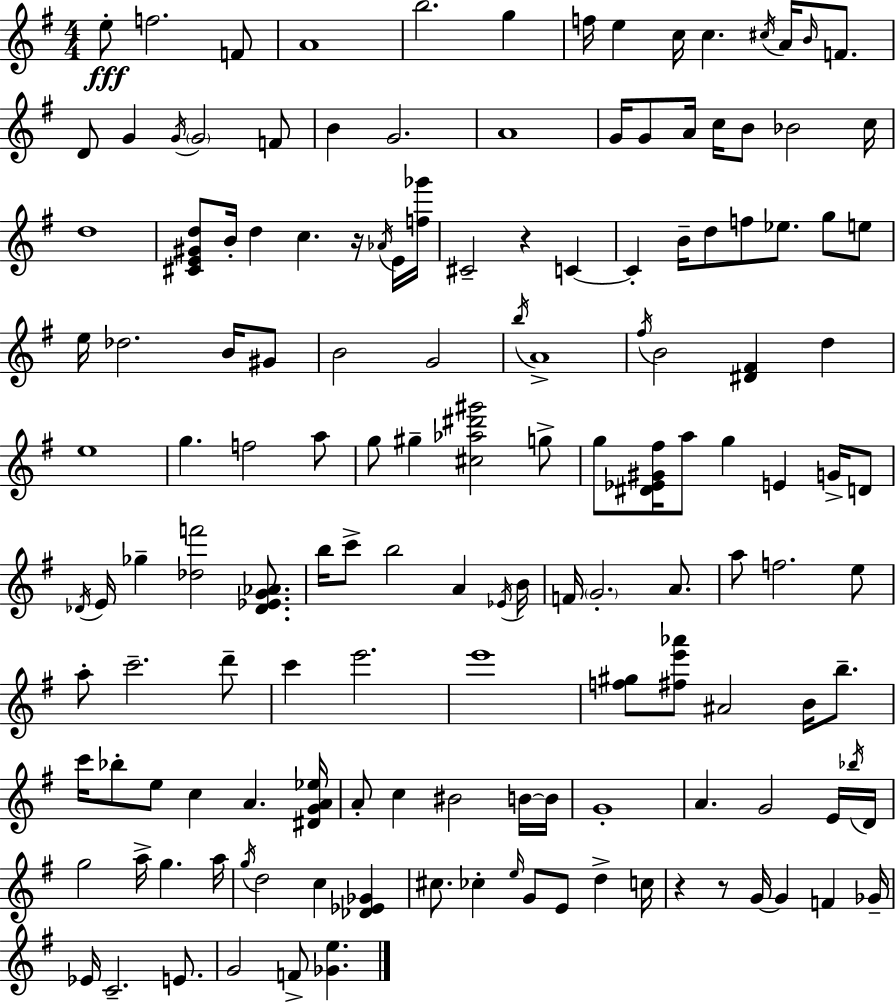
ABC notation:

X:1
T:
M:4/4
L:1/8
K:G
!fff!.e =f6 =F | A8 | b6 g2 | =f/2 e2 c/2 c3 {/^c/2} A/2 {B/2} =F3/2 |
D G2 {/G/2} G4 =F | B2 G6 | A8 | G/2 G A/2 c/2 B _B4 c/2 |
d8 | [^CE^Gd] .B/2 d2 =c3 z/2 {/_A/2} E/2 [=f_g']/2 | !tenuto!^C4 z2 =C2- | .C2 !tenuto!B/2 d =f _e3/2 g =e |
e/2 _d6 B/2 ^G | B4 G4 | {/b/2} !accent!A8 | {/f/2} B4 [^DF]2 =d2 |
e8 | g3 =f4 a | g !tenuto!^g2 [^c_a^d'^g']4 !accent!=g | g [^D_E^Gf]/2 a =g2 =E2 !accent!=G/2 =D |
{/_D/2} E/2 !tenuto!_g2 [_d=f']4 [_D_E=G_A]3/2 | b/2 !accent!c' b4 A2 {/_E/2} B/2 | =F/2 .G6 A3/2 | a =f6 e |
.a !tenuto!c'6 !tenuto!d' | c'2 e'6 | e'8 | [=f^g] [^fe'_a'] ^A4 B/2 !tenuto!b3/2 |
c'/2 ._b e c2 A3 [^DGA_e]/2 | .A c2 ^B4 =B/2- =B/2 | .G8 | A3 G4 E/2 {/_b/2} D/2 |
g4 !accent!a/2 g3 a/2 | {/g/2} d4 c2 [_D_E_G]2 | ^c3/2 ._c2 {e/2} G E !accent!d2 =c/2 | z2 z G/2- G2 =F2 !tenuto!_G/2 |
_E/2 !tenuto!C6 =E3/2 | G4 !accent!=F [_Ge]3 |]